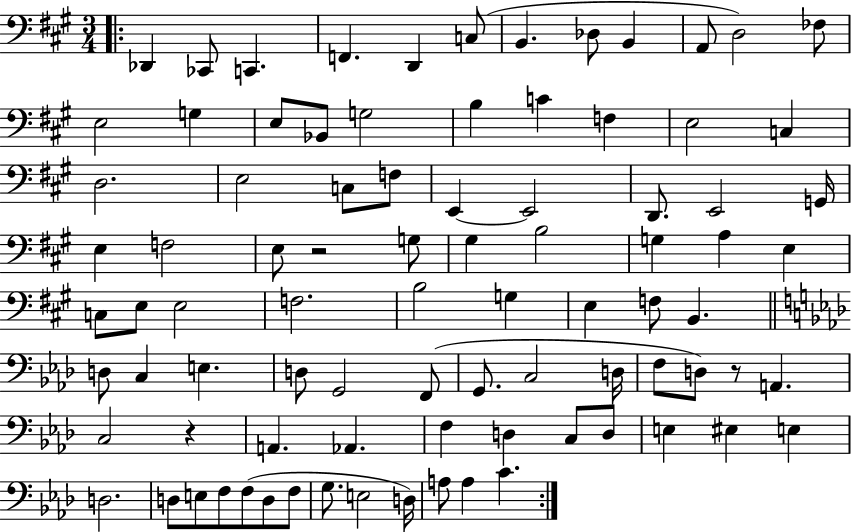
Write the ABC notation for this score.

X:1
T:
M:3/4
L:1/8
K:A clef=bass
|: _D,,2 _C,, =C,,3 | =F,,3 D,,2 (=C, | B,,3 _D, B,,2 | A,, D,4) _F, |
E,4 =G,2 | E, _B,, =G,4 | B,2 =C2 =F,2 | E,4 =C,2 |
D,6 | E,4 =C, =F, | E,,2- E,,4 | D,,3/2 E,,4 =G,,/2 |
E,2 =F,4 | E, z4 =G, | G,2 B,4 | =G,2 A,2 E,2 |
=C, E, E,4 | =F,6 | B,4 =G,2 | E,2 =F, B,,3 ||
K:Fm clef=bass
=D, C,2 =E,3 | =D, G,,4 (F,, | G,,3/2 C,4 =D,/2 | F, =D,) z =A,,3 |
C,4 z2 | =A,,3 _A,,3 | F,2 =D,2 C, =D, | =E,2 ^E,2 =E,2 |
=D,6 | =D, =E, F, (F, =D, F, | G,3/2 =E,4 =D,/2) | =A, =A,2 C3 :|